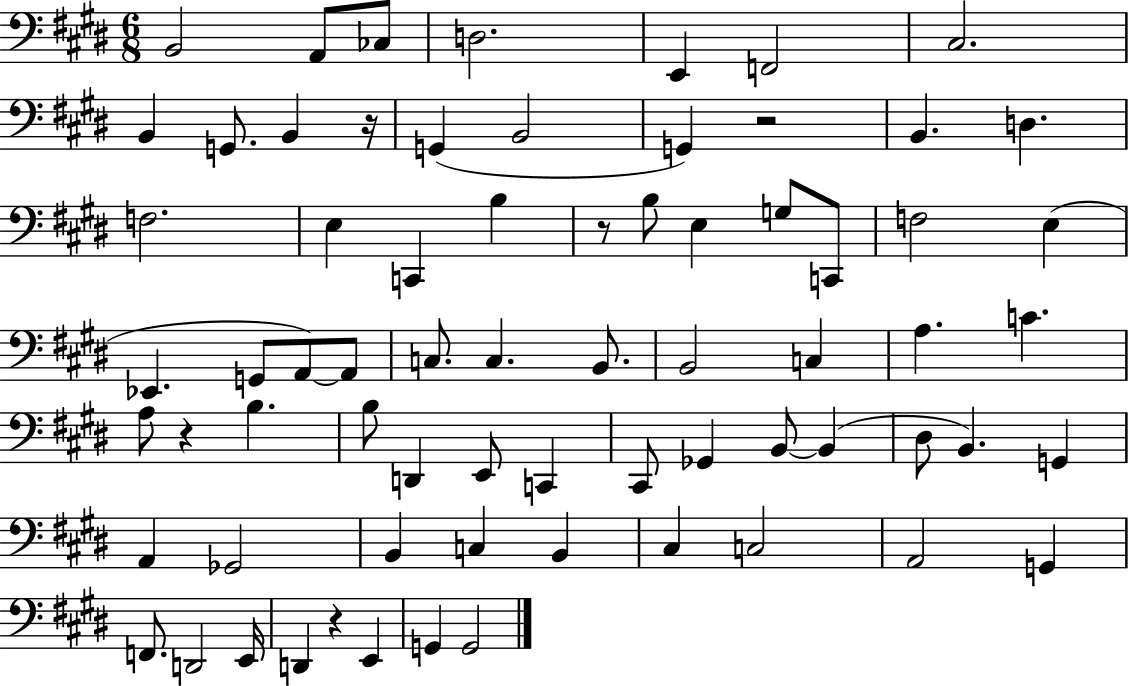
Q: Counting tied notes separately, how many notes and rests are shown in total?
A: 70